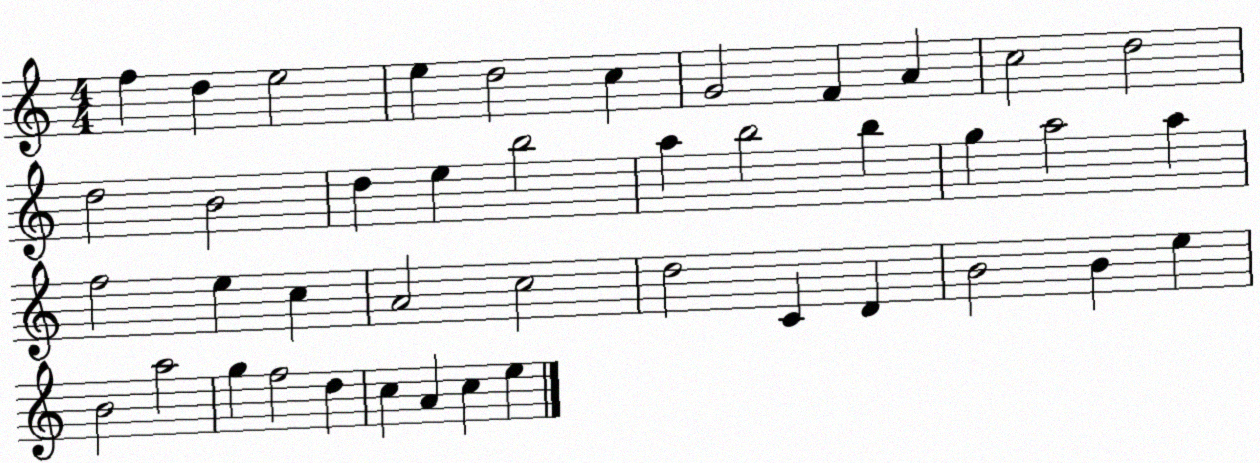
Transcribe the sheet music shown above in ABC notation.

X:1
T:
M:4/4
L:1/8
K:C
f2 d2 e4 | e2 d4 c2 | G4 F2 A2 | c4 d4 |
d4 B4 | d2 e2 b4 | a2 b4 b2 | g2 a4 a2 |
f4 e2 c2 | A4 c4 | d4 C2 D2 | B4 B2 e2 |
B4 a4 | g2 f4 d2 | c2 A2 c2 e2 |]